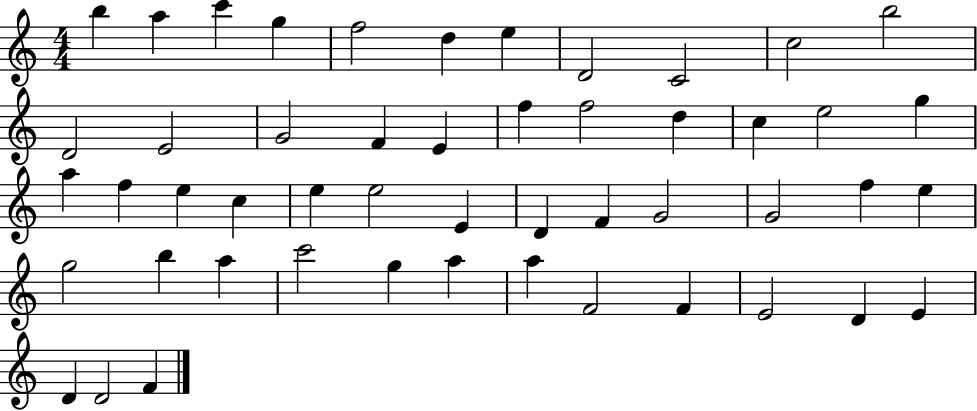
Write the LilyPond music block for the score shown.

{
  \clef treble
  \numericTimeSignature
  \time 4/4
  \key c \major
  b''4 a''4 c'''4 g''4 | f''2 d''4 e''4 | d'2 c'2 | c''2 b''2 | \break d'2 e'2 | g'2 f'4 e'4 | f''4 f''2 d''4 | c''4 e''2 g''4 | \break a''4 f''4 e''4 c''4 | e''4 e''2 e'4 | d'4 f'4 g'2 | g'2 f''4 e''4 | \break g''2 b''4 a''4 | c'''2 g''4 a''4 | a''4 f'2 f'4 | e'2 d'4 e'4 | \break d'4 d'2 f'4 | \bar "|."
}